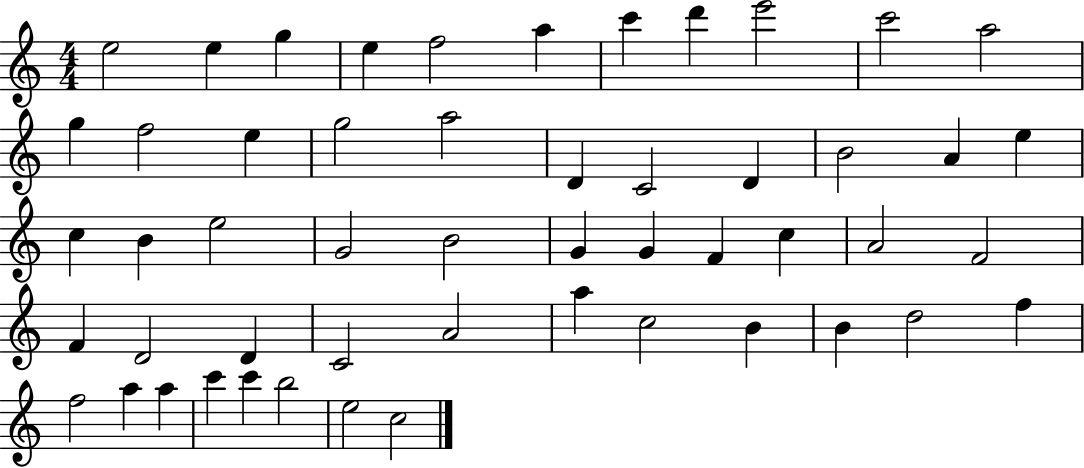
{
  \clef treble
  \numericTimeSignature
  \time 4/4
  \key c \major
  e''2 e''4 g''4 | e''4 f''2 a''4 | c'''4 d'''4 e'''2 | c'''2 a''2 | \break g''4 f''2 e''4 | g''2 a''2 | d'4 c'2 d'4 | b'2 a'4 e''4 | \break c''4 b'4 e''2 | g'2 b'2 | g'4 g'4 f'4 c''4 | a'2 f'2 | \break f'4 d'2 d'4 | c'2 a'2 | a''4 c''2 b'4 | b'4 d''2 f''4 | \break f''2 a''4 a''4 | c'''4 c'''4 b''2 | e''2 c''2 | \bar "|."
}